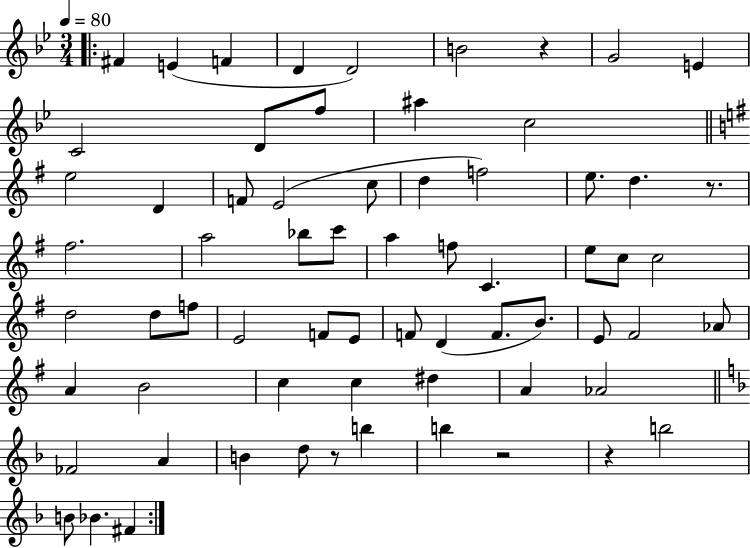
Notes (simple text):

F#4/q E4/q F4/q D4/q D4/h B4/h R/q G4/h E4/q C4/h D4/e F5/e A#5/q C5/h E5/h D4/q F4/e E4/h C5/e D5/q F5/h E5/e. D5/q. R/e. F#5/h. A5/h Bb5/e C6/e A5/q F5/e C4/q. E5/e C5/e C5/h D5/h D5/e F5/e E4/h F4/e E4/e F4/e D4/q F4/e. B4/e. E4/e F#4/h Ab4/e A4/q B4/h C5/q C5/q D#5/q A4/q Ab4/h Fb4/h A4/q B4/q D5/e R/e B5/q B5/q R/h R/q B5/h B4/e Bb4/q. F#4/q